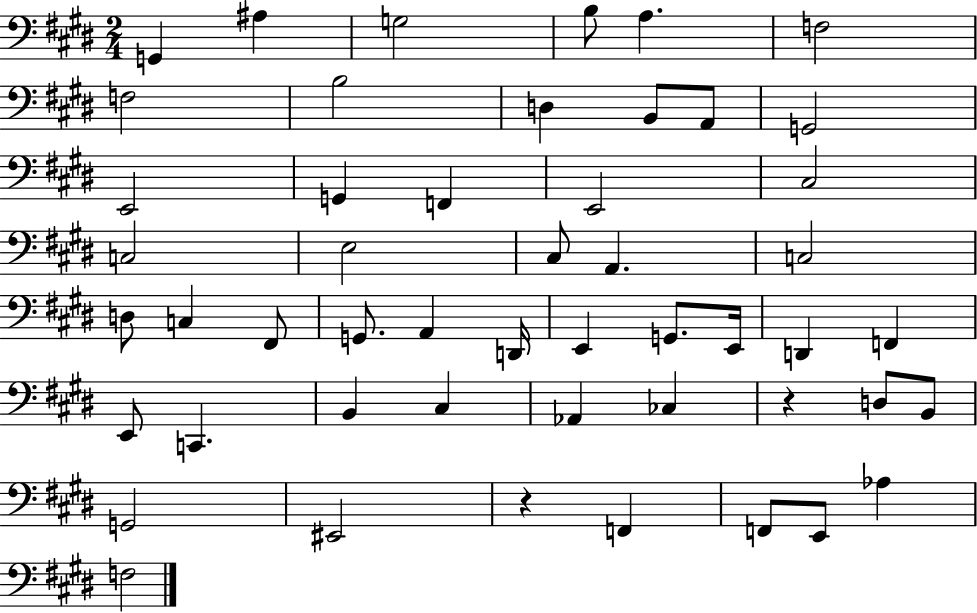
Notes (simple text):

G2/q A#3/q G3/h B3/e A3/q. F3/h F3/h B3/h D3/q B2/e A2/e G2/h E2/h G2/q F2/q E2/h C#3/h C3/h E3/h C#3/e A2/q. C3/h D3/e C3/q F#2/e G2/e. A2/q D2/s E2/q G2/e. E2/s D2/q F2/q E2/e C2/q. B2/q C#3/q Ab2/q Cb3/q R/q D3/e B2/e G2/h E#2/h R/q F2/q F2/e E2/e Ab3/q F3/h